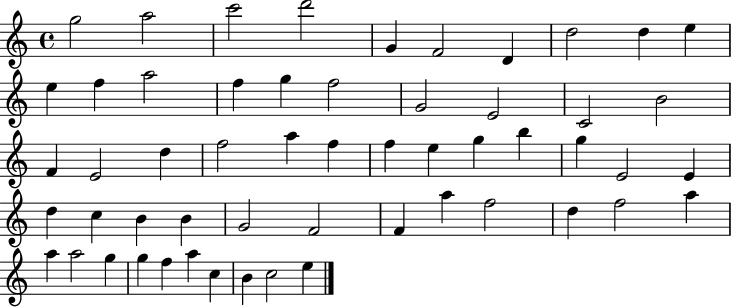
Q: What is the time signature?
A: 4/4